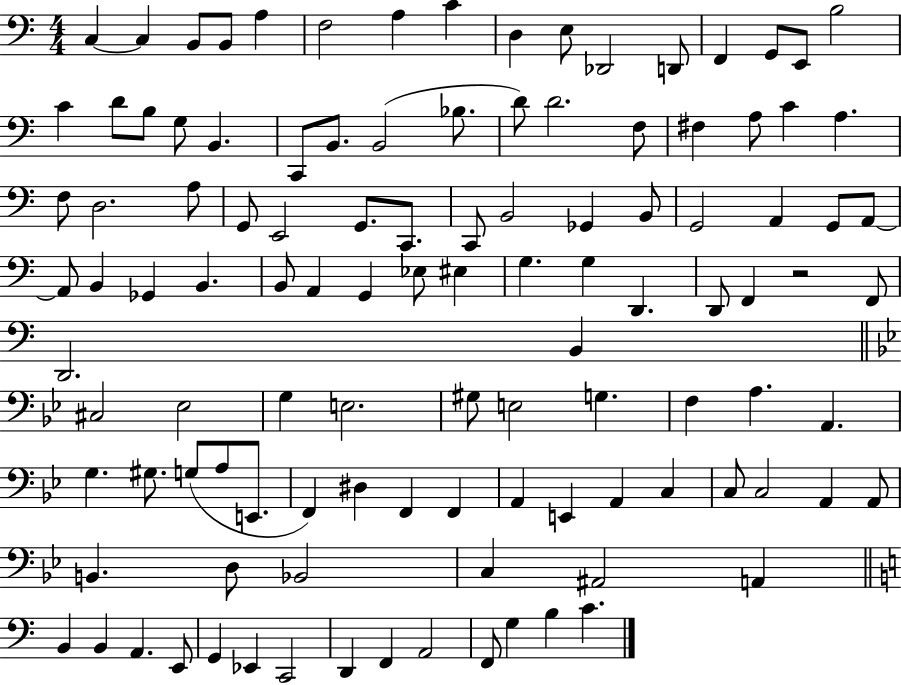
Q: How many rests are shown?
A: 1